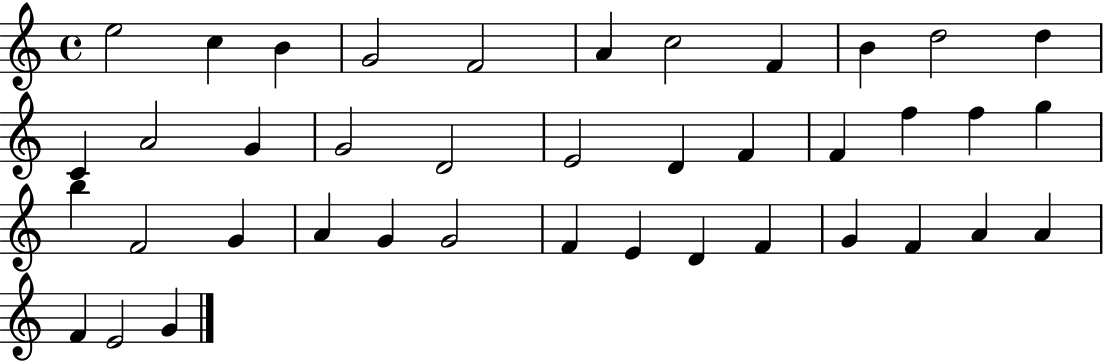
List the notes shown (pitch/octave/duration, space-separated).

E5/h C5/q B4/q G4/h F4/h A4/q C5/h F4/q B4/q D5/h D5/q C4/q A4/h G4/q G4/h D4/h E4/h D4/q F4/q F4/q F5/q F5/q G5/q B5/q F4/h G4/q A4/q G4/q G4/h F4/q E4/q D4/q F4/q G4/q F4/q A4/q A4/q F4/q E4/h G4/q